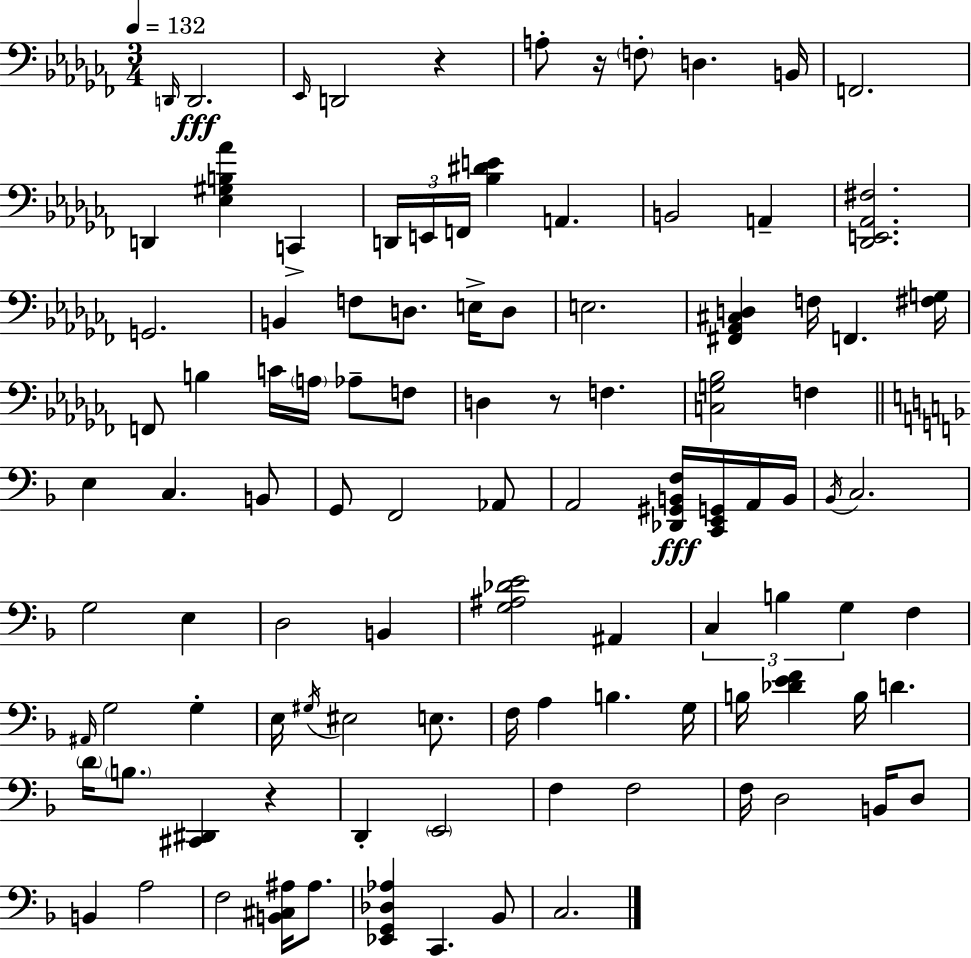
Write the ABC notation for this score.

X:1
T:
M:3/4
L:1/8
Q:1/4=132
K:Abm clef=bass
{=D,,/2} !fff!=D,,6 | {E,,/2} =D,,4 z2 | .=A, z/2 .=F, =D,3 =B,,/2 | =F,,6 |
=D,,2 [E,^G,=B,A]2 !accent!=C,,2 | (3=D,,/2 =E,,/2 =F,,/2 [B,^D=E]2 =A,,3 | =B,,4 !tenuto!=A,,2 | [D,,=E,,A,,^F,]6 |
=G,,6 | =B,,2 =F, =D,3/2 !accent!=E,/2 =D, | =E,6 | [^F,,A,,^C,=D,]2 =F,/2 =F,,3 [^F,=G,]/2 |
=F,, =B,2 =C/2 =A,/2 !tenuto!_A, =F, | =D,2 z =F,3 | [=C,=G,B,]4 =F,2 ||
K:F clef=bass
E,2 C,3 =B,, | G,, F,,4 _A,, | A,,4 !fff![_D,,^G,,=B,,F,]/2 [C,,E,,=G,,]/2 A,,/2 =B,,/2 | {/B,,/2} C,6 |
G,4 E,2 | D,4 =B,,2 | [G,^A,_DE]4 ^A,,2 | (3C,2 =B,2 G,2 F,2 |
{^A,,/2} G,4 .G,2 | E,/2 {/^G,/2} ^E,4 =E,3/2 | F,/2 A,2 =B,3 G,/2 | =B,/2 [_DEF]2 =B,/2 =D3 |
D/2 =B,3/2 [^C,,^D,,]2 z2 | .D,,2 E,,4 | F,2 F,4 | F,/2 D,4 =B,,/2 D, |
=B,,2 A,4 | F,4 [=B,,^C,^A,]/2 ^A,3/2 | [_E,,G,,_D,_A,]2 C,,3 B,, | C,6 |]